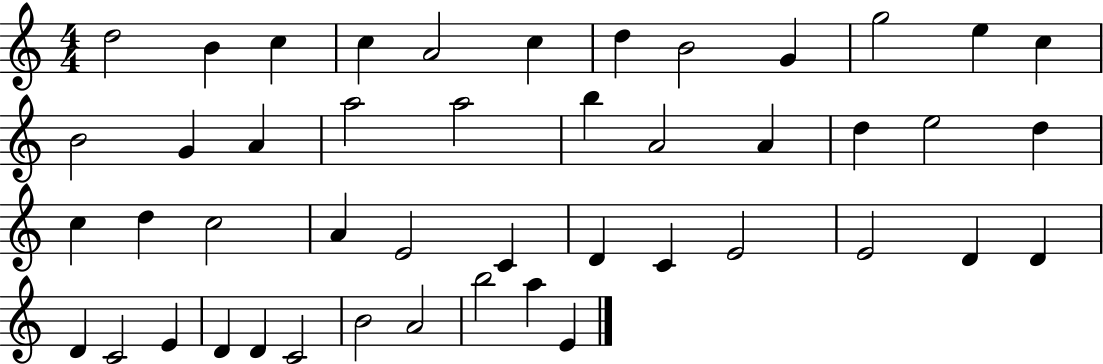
D5/h B4/q C5/q C5/q A4/h C5/q D5/q B4/h G4/q G5/h E5/q C5/q B4/h G4/q A4/q A5/h A5/h B5/q A4/h A4/q D5/q E5/h D5/q C5/q D5/q C5/h A4/q E4/h C4/q D4/q C4/q E4/h E4/h D4/q D4/q D4/q C4/h E4/q D4/q D4/q C4/h B4/h A4/h B5/h A5/q E4/q